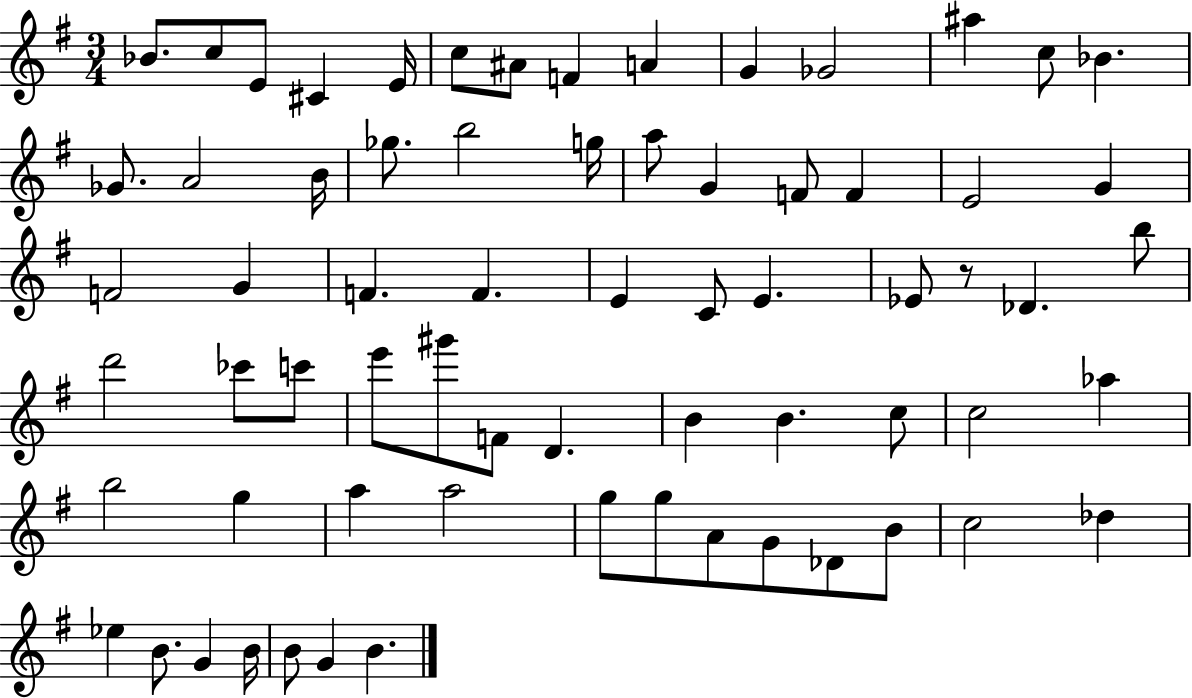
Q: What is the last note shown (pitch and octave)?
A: B4